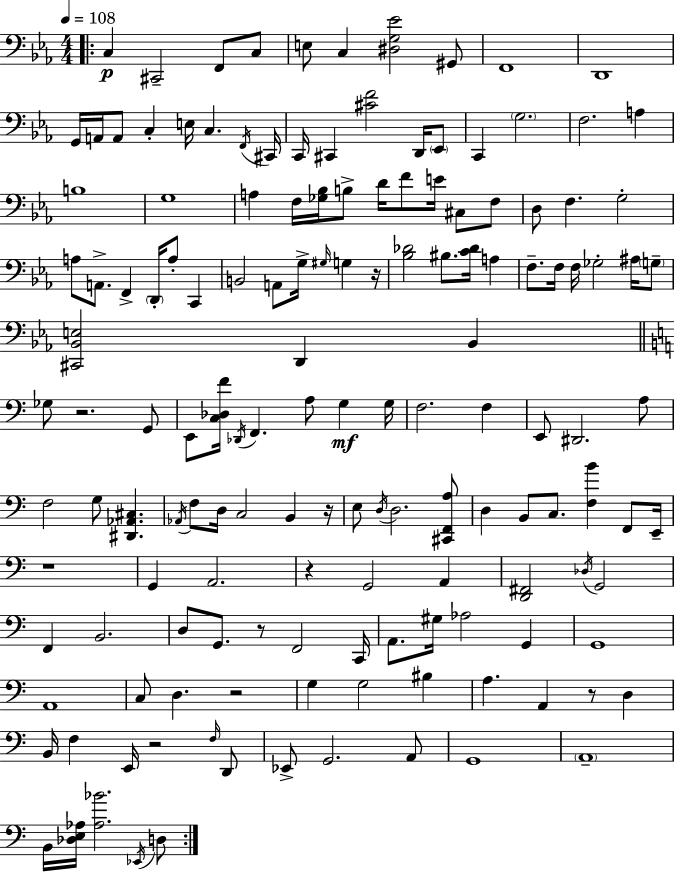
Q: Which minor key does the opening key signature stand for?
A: C minor